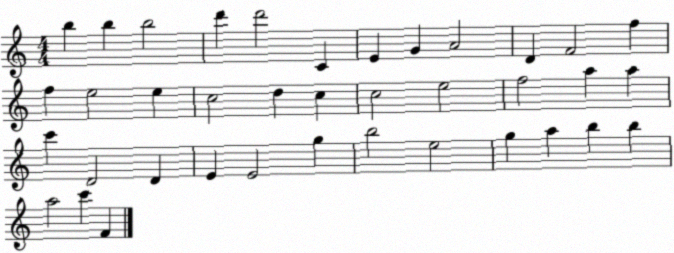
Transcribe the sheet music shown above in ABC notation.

X:1
T:
M:4/4
L:1/8
K:C
b2 b2 b4 | d'2 d'4 C2 | E2 G2 A4 | D2 F4 f2 |
f2 e4 e2 | c4 d2 c2 | c4 e4 | f4 a2 a2 |
c'2 D4 D2 | E2 E4 g2 | b4 e4 | g2 a2 b2 b2 |
a4 c'2 F2 |]